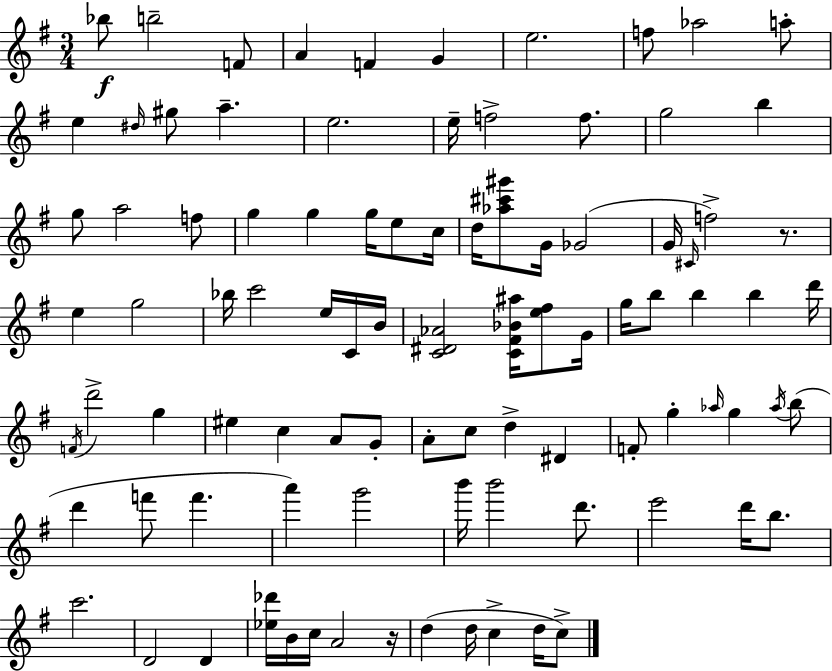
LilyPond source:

{
  \clef treble
  \numericTimeSignature
  \time 3/4
  \key g \major
  bes''8\f b''2-- f'8 | a'4 f'4 g'4 | e''2. | f''8 aes''2 a''8-. | \break e''4 \grace { dis''16 } gis''8 a''4.-- | e''2. | e''16-- f''2-> f''8. | g''2 b''4 | \break g''8 a''2 f''8 | g''4 g''4 g''16 e''8 c''16 | d''16 <aes'' cis''' gis'''>8 g'16 ges'2( | g'16 \grace { cis'16 } f''2->) r8. | \break e''4 g''2 | bes''16 c'''2 e''16 c'16 b'16 | <c' dis' aes'>2 <c' fis' bes' ais''>16 <e'' fis''>8 g'16 | g''16 b''8 b''4 b''4 d'''16 | \break \acciaccatura { f'16 } d'''2-> g''4 | eis''4 c''4 a'8 g'8-. | a'8-. c''8 d''4-> dis'4 | f'8-. g''4-. \grace { aes''16 } g''4 \acciaccatura { aes''16 } b''8( | \break d'''4 f'''8 f'''4. | a'''4) g'''2 | b'''16 b'''2 d'''8. | e'''2 d'''16 b''8. | \break c'''2. | d'2 d'4 | <ees'' des'''>16 b'16 c''16 a'2 r16 | d''4( d''16 c''4-> d''16 c''8->) | \break \bar "|."
}